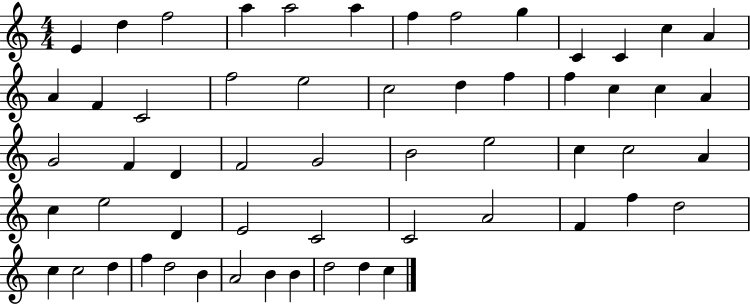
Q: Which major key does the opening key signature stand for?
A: C major